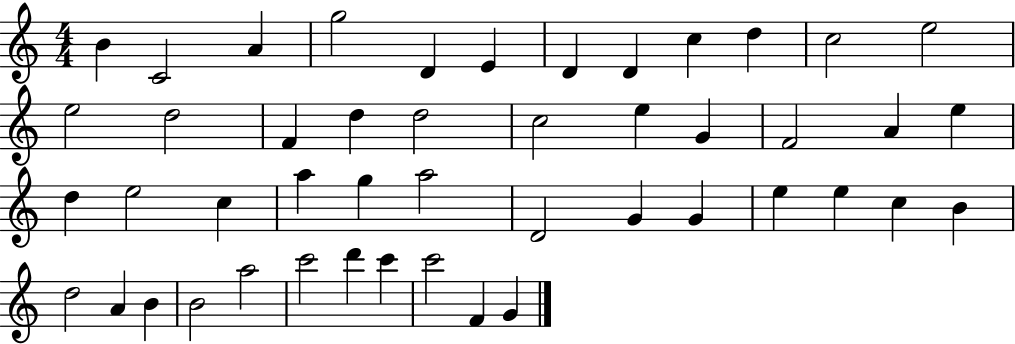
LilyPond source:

{
  \clef treble
  \numericTimeSignature
  \time 4/4
  \key c \major
  b'4 c'2 a'4 | g''2 d'4 e'4 | d'4 d'4 c''4 d''4 | c''2 e''2 | \break e''2 d''2 | f'4 d''4 d''2 | c''2 e''4 g'4 | f'2 a'4 e''4 | \break d''4 e''2 c''4 | a''4 g''4 a''2 | d'2 g'4 g'4 | e''4 e''4 c''4 b'4 | \break d''2 a'4 b'4 | b'2 a''2 | c'''2 d'''4 c'''4 | c'''2 f'4 g'4 | \break \bar "|."
}